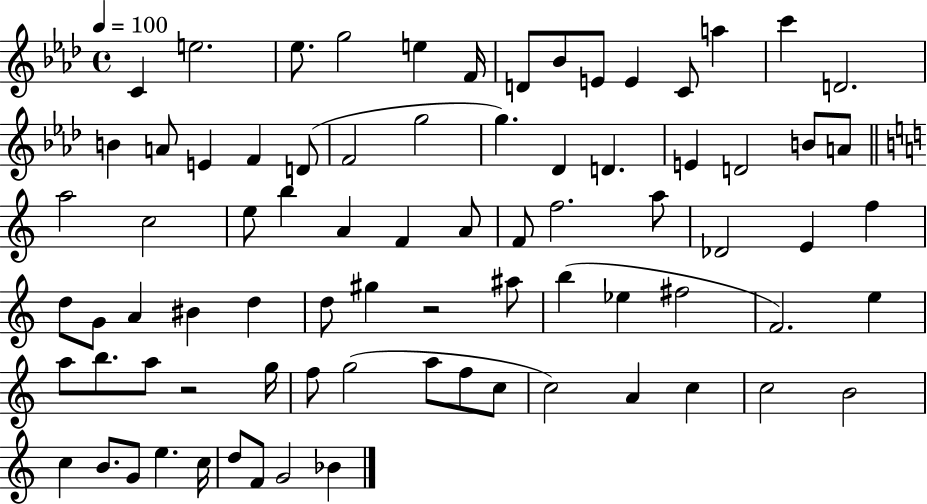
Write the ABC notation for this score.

X:1
T:
M:C
L:1/8
Q:1/4=100
K:Ab
C2 =e6 | e3/2 g4 =e2 F/2 | =D B =E =E2 C =a2 | c'2 =D6 |
=B2 =A =E2 F2 (=D | F4 g4 | g3) D2 =D3 | =E2 =D4 =B =A ||
K:Am
a4 c4 | e b2 A2 F2 A | F f6 a | _D4 E2 f2 |
d G A2 ^B2 d2 | d ^g2 z4 ^a | (b2 _e2 ^f4 | F6) e2 |
a b3/2 a z4 g/2 | f (g4 a f c | c4) A2 c2 | c4 B4 |
c2 B3/2 G e3 c/2 | d F G4 _B2 |]